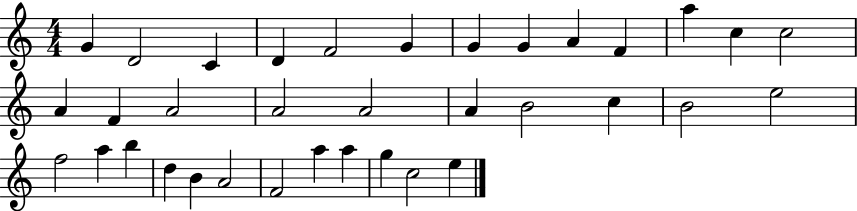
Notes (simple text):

G4/q D4/h C4/q D4/q F4/h G4/q G4/q G4/q A4/q F4/q A5/q C5/q C5/h A4/q F4/q A4/h A4/h A4/h A4/q B4/h C5/q B4/h E5/h F5/h A5/q B5/q D5/q B4/q A4/h F4/h A5/q A5/q G5/q C5/h E5/q